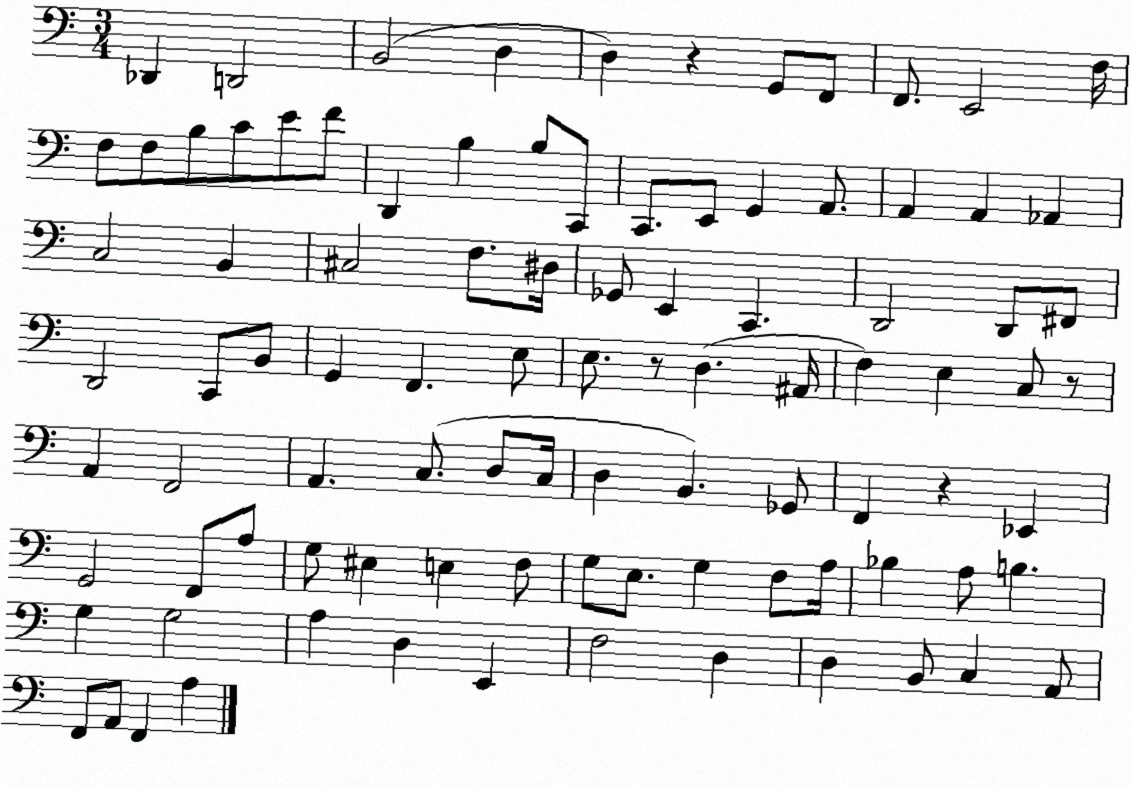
X:1
T:
M:3/4
L:1/8
K:C clef=bass
_D,,2 =D,,4 | (B,,4 D,2 | D,2) z2 G,, F,, | F,,3/2 E,,4 F,/2 |
F, F, B, C E F | D,,2 B,2 B, C,, | C,,3/2 E,, G,,2 A,,3/2 | A,,2 A,,2 _A,,2 |
C,4 B,,2 | ^C,4 F,3/2 ^D,/2 | _G,, E,,2 C,,3 | D,,4 D,, ^F,, |
D,,4 C,, B,, | G,,2 F,,3 E, | E,3/2 z (D,3 ^A,,/2 | F,2) E,2 C, z |
A,,2 F,,4 | A,,3 (C,3/2 D, C,/2 | D,2 B,,3) _G,, | F,,2 z2 _E,,2 |
G,,4 F,, A, | G, ^E,2 =E,2 F, | G, E,3/2 G,2 F, A,/2 | _B,2 A, =B,3 |
G,2 G,4 | A,2 D,2 E,,2 | F,4 D,2 | D,2 B,, C,2 A,, |
F,, A,, F,,2 A,2 |]